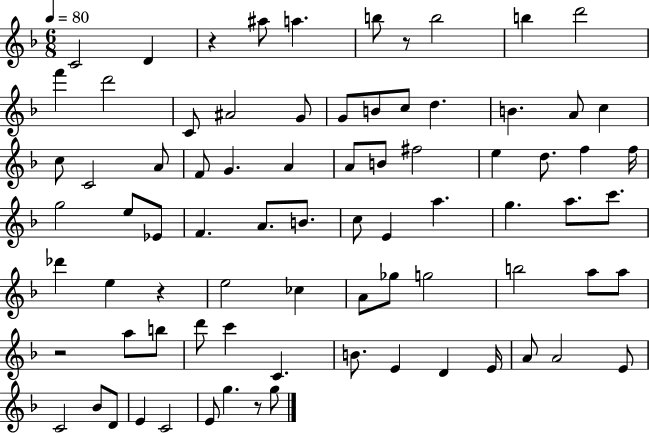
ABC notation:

X:1
T:
M:6/8
L:1/8
Q:1/4=80
K:F
C4 D2 | z2 ^a =a3 | =b z =b4 | =b2 d'4 |
f'2 d'4 | C ^A4 G | G =B c d3 | =B3 A c2 |
c C4 A | F G3 A2 | A =B ^f4 | e2 d3/2 f2 f/2 |
g4 e _E | F3 A3/2 =B3/2 | c E2 a3 | g3 a3/2 c'3/2 |
_d'2 e2 z2 | e4 _c2 | A _g =g4 | =b4 a a |
z4 a =b | d' c'2 C3 | =B3/2 E2 D2 E/2 | A A4 E |
C4 B D | E2 C4 | E g3 z g |]